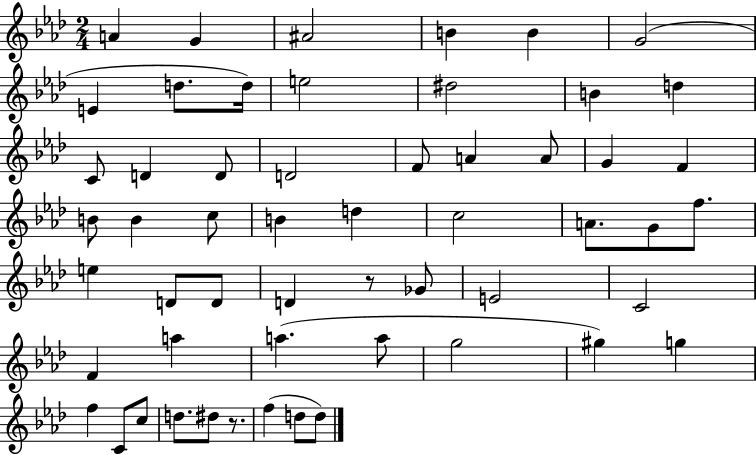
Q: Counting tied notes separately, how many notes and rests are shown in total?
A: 55